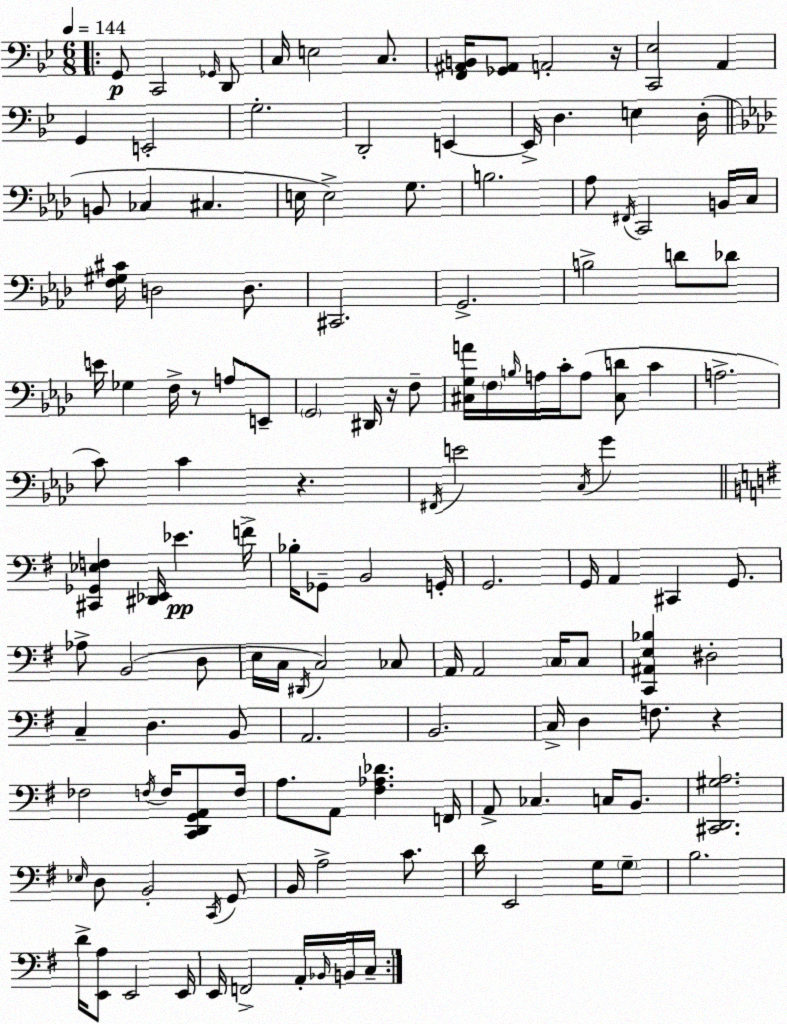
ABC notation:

X:1
T:
M:6/8
L:1/8
Q:1/4=144
K:Gm clef=bass
|: !p!G,, C,,4 {_G,,/2} D,, | C,/2 =E,4 C,3/2 | [F,,^A,,=B,,]/2 [_G,,^A,,] .=A,,4 z/2 | [C,,E,]4 A,,2 |
G,,2 .=E,,4 | .G,6 | .D,,4 =E,,2- | !accent!=E,,/2 D,3 =E,2 (.D,/2 ||
K:Ab clef=bass
=B,, _C,2 ^C,3 | =E,/2 !accent!=E,4) G,3/2 | =B,6 | A, {/^F,,/2} C,,4 =B,,/2 C,/2 |
[F,^G,^C]/2 =D,4 =D,3/2 | ^C,,6 | !accent!G,,6 | !accent!=B,4 =D _D |
=E/2 _G,2 !accent!F,/2 z =A, !tenuto!=E,, | G,,4 ^D,,/2 z/2 !tenuto!F, | [^C,G,=A]/2 F,/2 {=B,/2} =A,/2 .=C/2 (=A, [^C,=D] =C2 | !accent!=A,6 |
C) C2 z3 | {/^F,,/2} =E4 {/C,/2} G2 ||
K:G clef=bass
[^C,,_G,,_E,=F,]2 [^D,,_E,,]/2 !pp!_E3 !accent!=F/2 | ._B,/2 !tenuto!_G,, =B,,4 .=G,,/2 | G,,6 | G,,/2 A,,2 ^C,,2 G,,3/2 |
!accent!_A, (B,,4 D, | E,/2 C,/2 {/^D,,/2} C,4) _C, | A,,/2 A,,4 C,/2 C, | [C,,^A,,E,_B,]2 .^D,4 |
!tenuto!C,2 D,3 B,, | A,,6 | B,,6 | !accent!C,/2 D,2 =F,3/2 z2 |
_F,4 {/=F,/2} =F,/2 [C,,D,,G,,A,,] =F,/2 | A,3/2 A,, [F,_A,_D]3 =F,,/2 | !accent!A,, _C,3 =C,/2 B,,3/2 | [^C,,D,,^G,A,]6 |
{_E,/2} D, .B,,4 {/C,,/2} G,, | B,,/2 !accent!A,4 C3/2 | D/2 E,,4 G,/2 !tenuto!G, | B,6 |
!accent!D/2 [E,,A,] E,,4 E,,/2 | E,,/2 !accent!=F,,4 .A,,/2 {_B,,/2} =B,,/2 !tenuto!C,/2 :|